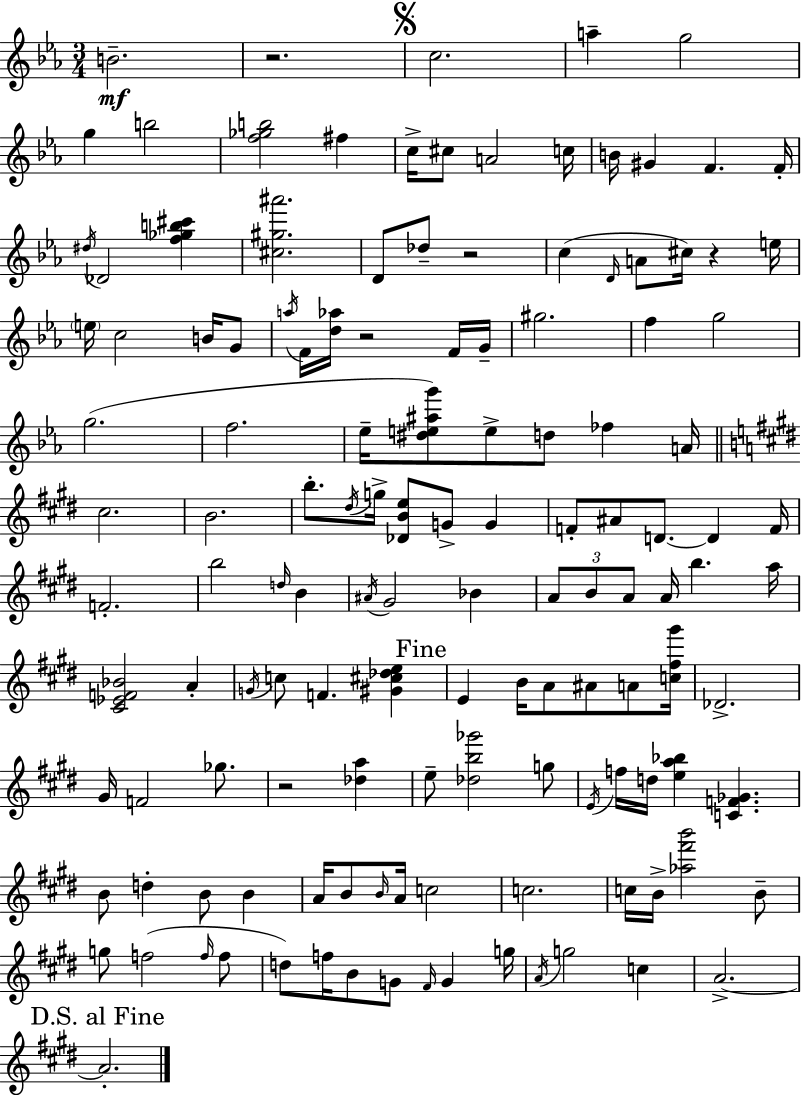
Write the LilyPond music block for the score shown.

{
  \clef treble
  \numericTimeSignature
  \time 3/4
  \key ees \major
  b'2.--\mf | r2. | \mark \markup { \musicglyph "scripts.segno" } c''2. | a''4-- g''2 | \break g''4 b''2 | <f'' ges'' b''>2 fis''4 | c''16-> cis''8 a'2 c''16 | b'16 gis'4 f'4. f'16-. | \break \acciaccatura { dis''16 } des'2 <f'' ges'' b'' cis'''>4 | <cis'' gis'' ais'''>2. | d'8 des''8-- r2 | c''4( \grace { d'16 } a'8 cis''16) r4 e''16 | \break \parenthesize e''16 c''2 b'16 g'8 | \acciaccatura { a''16 } f'16 <d'' aes''>16 r2 f'16 g'16-- | gis''2. | f''4 g''2 | \break g''2.( | f''2. | ees''16-- <dis'' e'' ais'' g'''>8) e''8-> d''8 fes''4 a'16 | \bar "||" \break \key e \major cis''2. | b'2. | b''8.-. \acciaccatura { dis''16 } g''16-> <des' b' e''>8 g'8-> g'4 | f'8-. ais'8 d'8.~ d'4 f'16 | \break f'2.-. | b''2 \grace { d''16 } b'4 | \acciaccatura { ais'16 } gis'2 bes'4 | \tuplet 3/2 { a'8 b'8 a'8 } a'16 b''4. a''16 | \break <cis' ees' f' bes'>2 a'4-. | \acciaccatura { g'16 } c''8 f'4. <gis' cis'' des'' e''>4 | \once \override Score.RehearsalMark.break-visibility = #begin-of-line-invisible \once \override Score.RehearsalMark.self-alignment-X = #RIGHT \mark "Fine" e'4 b'16 a'8 ais'8 a'8 <c'' fis'' gis'''>16 | des'2.-> | \break gis'16 f'2 ges''8. | r2 <des'' a''>4 | e''8-- <des'' b'' ges'''>2 g''8 | \acciaccatura { e'16 } f''16 d''16 <e'' a'' bes''>4 <c' f' ges'>4. | \break b'8 d''4-. b'8 b'4 | a'16 b'8 \grace { b'16 } a'16 c''2 | c''2. | c''16 b'16-> <aes'' fis''' b'''>2 b'8-- | \break g''8 f''2( \grace { f''16 } f''8 | d''8) f''16 b'8 g'8 \grace { fis'16 } g'4 g''16 | \acciaccatura { a'16 } g''2 c''4 | a'2.->~ | \break a'2.-. | \once \override Score.RehearsalMark.break-visibility = #begin-of-line-invisible \once \override Score.RehearsalMark.self-alignment-X = #RIGHT \mark "D.S. al Fine" \bar "|."
}